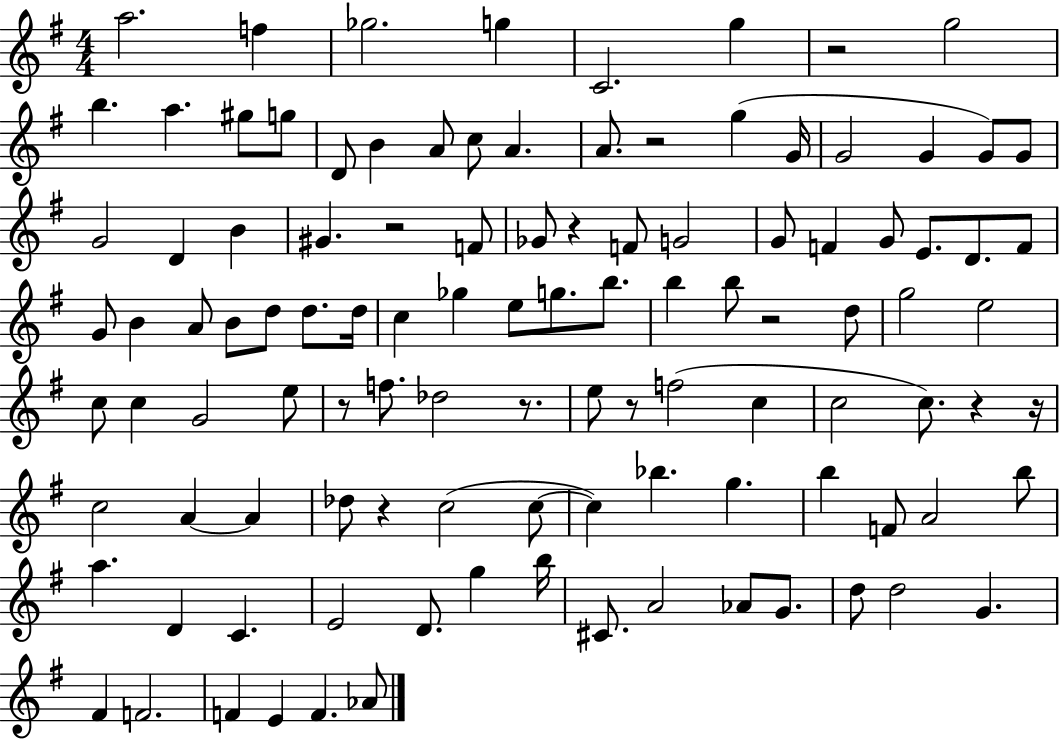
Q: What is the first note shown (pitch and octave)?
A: A5